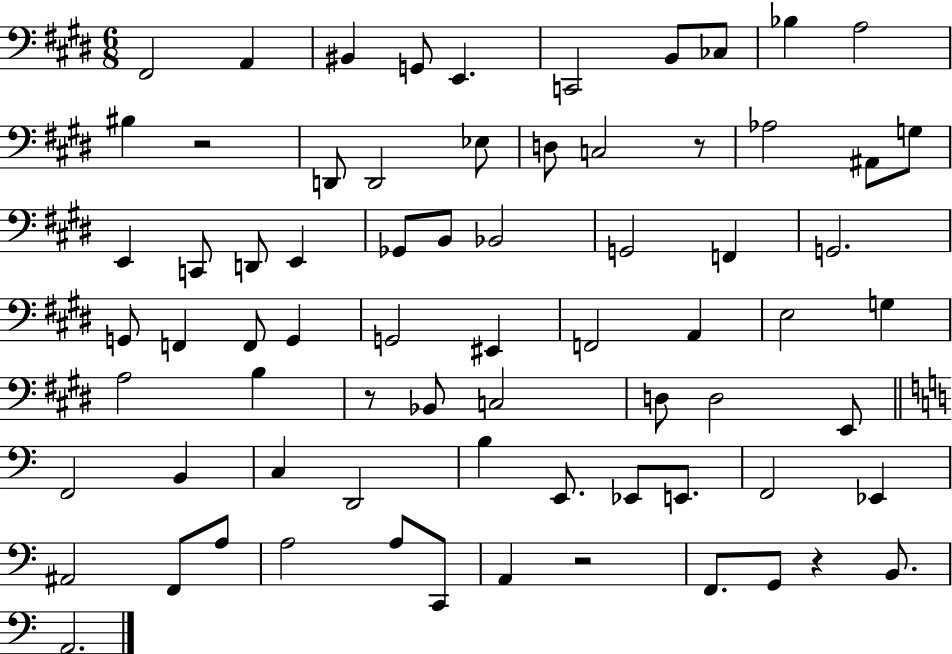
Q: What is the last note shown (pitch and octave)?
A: A2